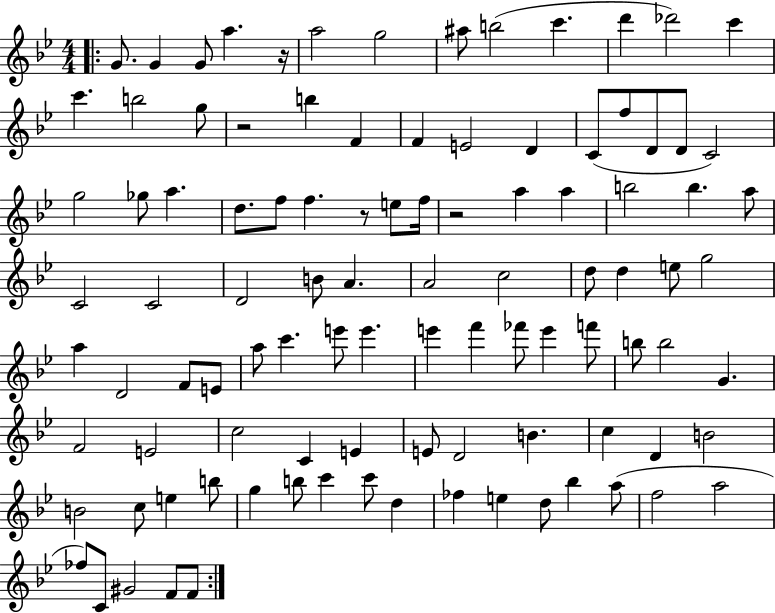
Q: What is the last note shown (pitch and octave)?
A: F4